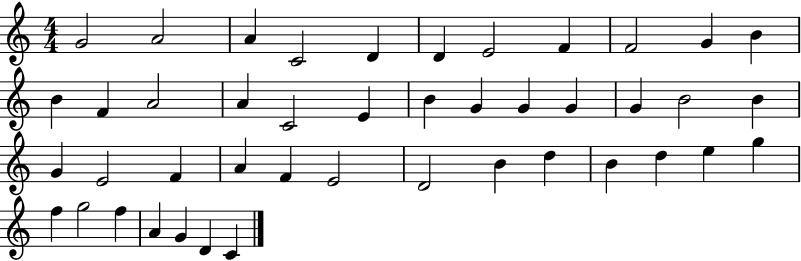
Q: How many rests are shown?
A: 0